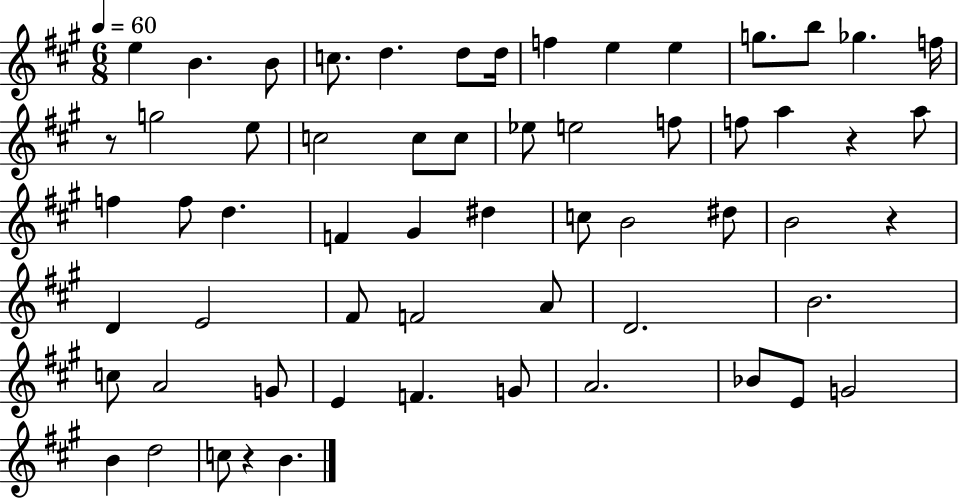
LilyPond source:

{
  \clef treble
  \numericTimeSignature
  \time 6/8
  \key a \major
  \tempo 4 = 60
  e''4 b'4. b'8 | c''8. d''4. d''8 d''16 | f''4 e''4 e''4 | g''8. b''8 ges''4. f''16 | \break r8 g''2 e''8 | c''2 c''8 c''8 | ees''8 e''2 f''8 | f''8 a''4 r4 a''8 | \break f''4 f''8 d''4. | f'4 gis'4 dis''4 | c''8 b'2 dis''8 | b'2 r4 | \break d'4 e'2 | fis'8 f'2 a'8 | d'2. | b'2. | \break c''8 a'2 g'8 | e'4 f'4. g'8 | a'2. | bes'8 e'8 g'2 | \break b'4 d''2 | c''8 r4 b'4. | \bar "|."
}